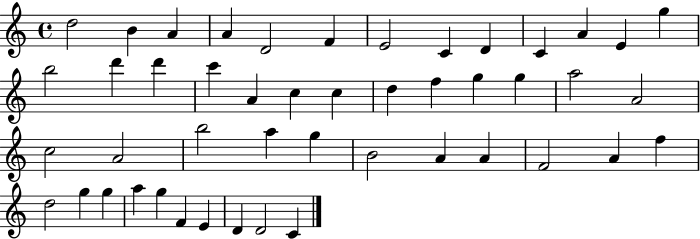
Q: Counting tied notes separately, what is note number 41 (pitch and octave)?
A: A5